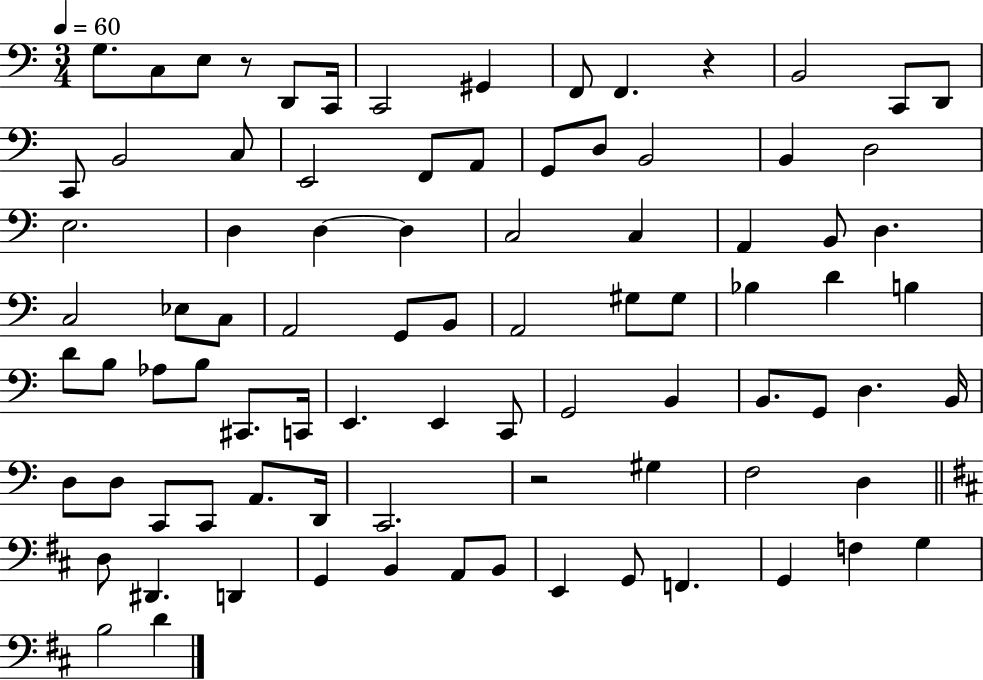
G3/e. C3/e E3/e R/e D2/e C2/s C2/h G#2/q F2/e F2/q. R/q B2/h C2/e D2/e C2/e B2/h C3/e E2/h F2/e A2/e G2/e D3/e B2/h B2/q D3/h E3/h. D3/q D3/q D3/q C3/h C3/q A2/q B2/e D3/q. C3/h Eb3/e C3/e A2/h G2/e B2/e A2/h G#3/e G#3/e Bb3/q D4/q B3/q D4/e B3/e Ab3/e B3/e C#2/e. C2/s E2/q. E2/q C2/e G2/h B2/q B2/e. G2/e D3/q. B2/s D3/e D3/e C2/e C2/e A2/e. D2/s C2/h. R/h G#3/q F3/h D3/q D3/e D#2/q. D2/q G2/q B2/q A2/e B2/e E2/q G2/e F2/q. G2/q F3/q G3/q B3/h D4/q